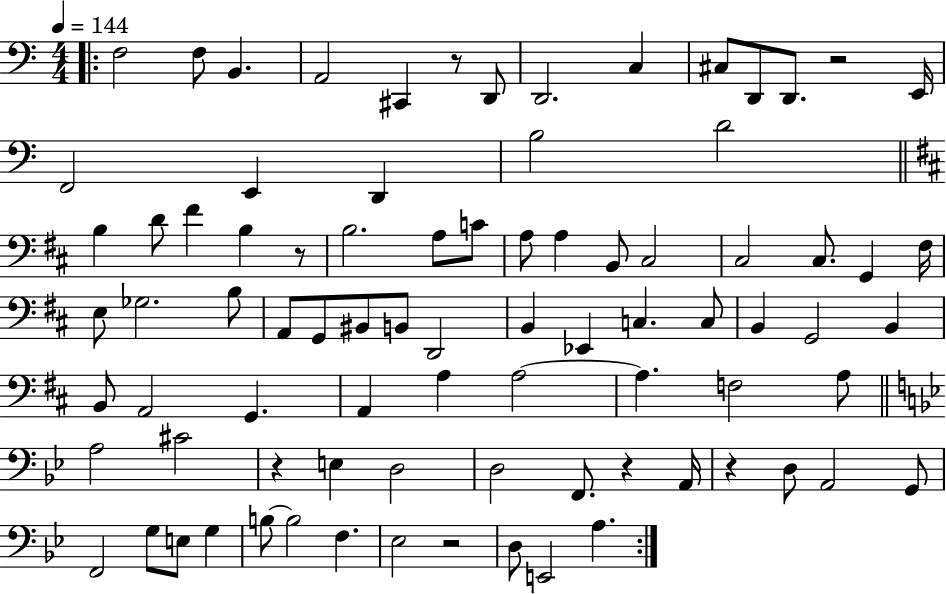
X:1
T:
M:4/4
L:1/8
Q:1/4=144
K:C clef=bass
|: F,4 F, B,,3 | A,,4 ^C,,2 z D,, | D,,6 C,2 | ^C, D,, D,,3/2 z4 E,,/2 |
F,,4 E,,2 D,,2 | B,4 D4 ||
K:Bm clef=bass
B,2 D F2 B,2 z | B,6 A, =C | A, A,2 B,, C,4 | C,4 C,3/2 G,,2 F,/2 |
E, _G,6 B, | A,, G,, ^B,, =B,, D,,4 | B,,2 _E,,2 =C,3 =C, | B,,2 G,,4 B,,2 |
B,, A,,4 G,,3 | A,,2 A,2 A,4- | A,3 =F,4 A, ||
K:Gm clef=bass
A,4 ^C4 | z2 =E,2 D,4 | D,4 F,,3/2 z2 A,,/2 | z2 D, A,,4 G,, |
F,,4 G, =E, G,2 | =B,- =B,4 F,3 | E,4 z4 | D, =E,,4 A,3 :|